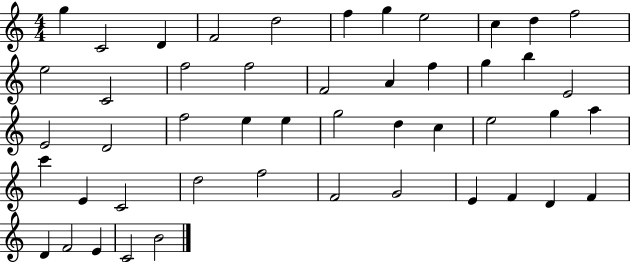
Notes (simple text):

G5/q C4/h D4/q F4/h D5/h F5/q G5/q E5/h C5/q D5/q F5/h E5/h C4/h F5/h F5/h F4/h A4/q F5/q G5/q B5/q E4/h E4/h D4/h F5/h E5/q E5/q G5/h D5/q C5/q E5/h G5/q A5/q C6/q E4/q C4/h D5/h F5/h F4/h G4/h E4/q F4/q D4/q F4/q D4/q F4/h E4/q C4/h B4/h